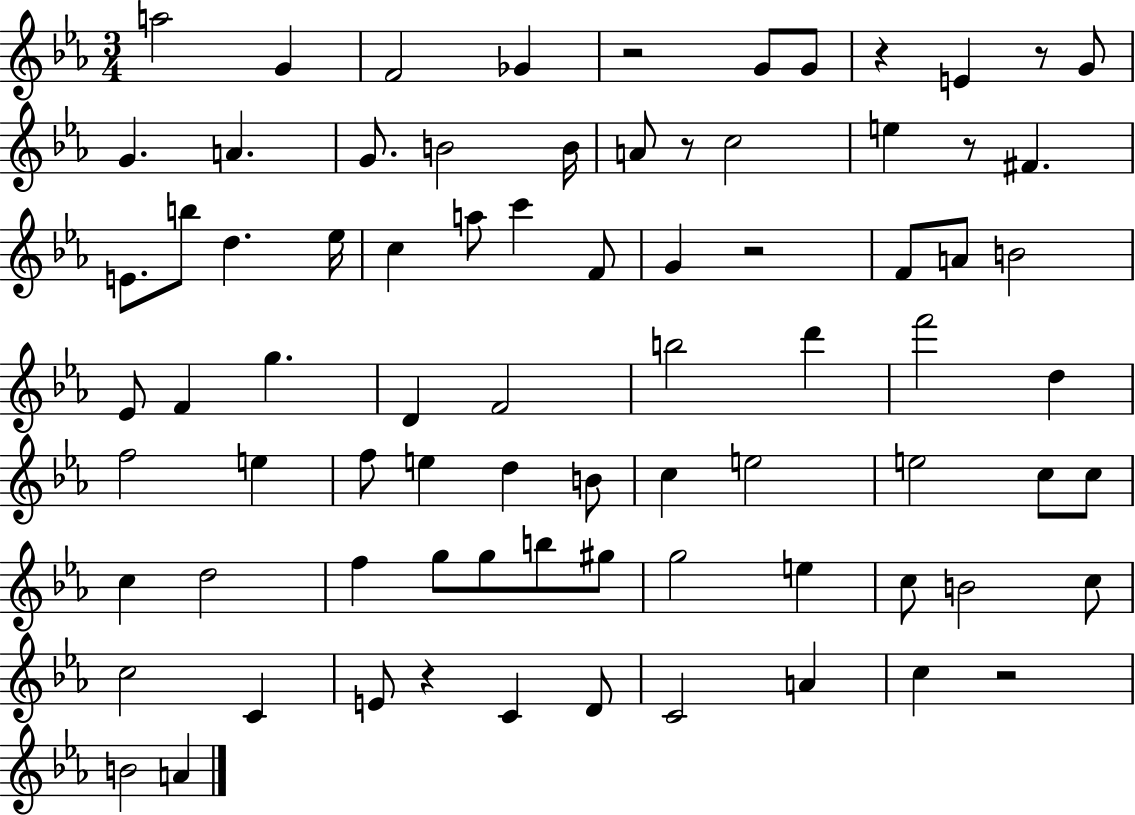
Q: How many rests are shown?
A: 8